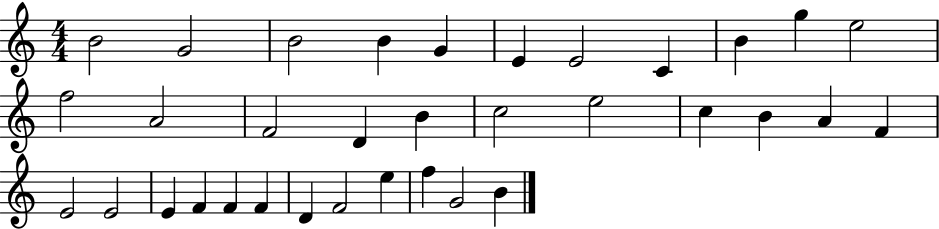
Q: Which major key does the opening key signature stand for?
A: C major